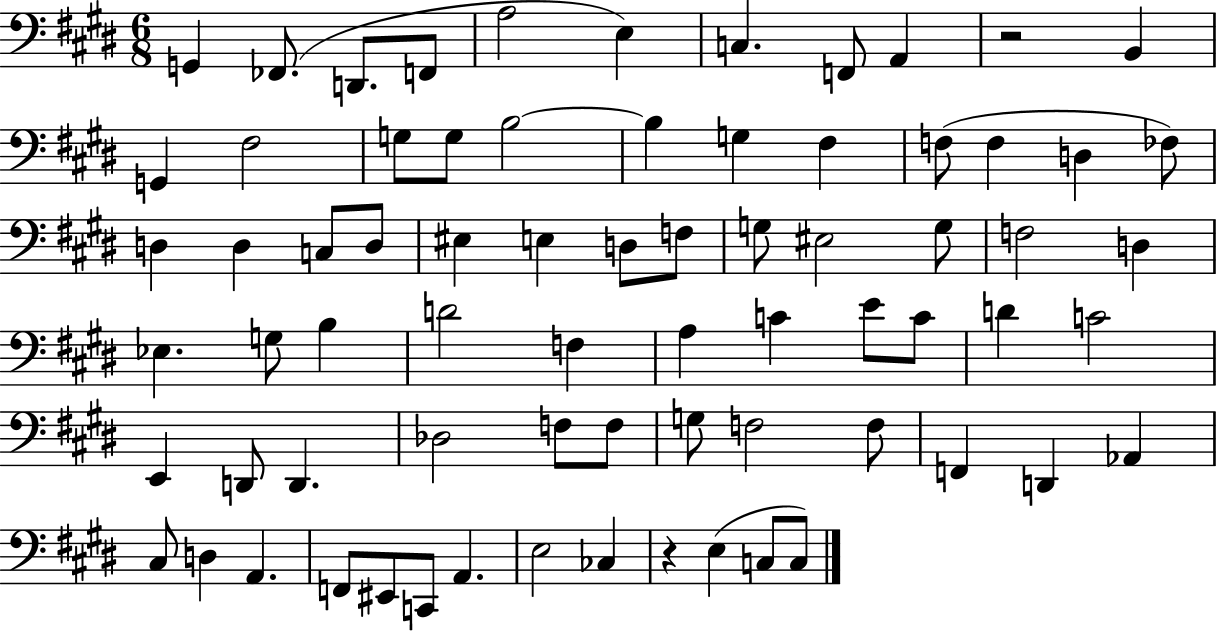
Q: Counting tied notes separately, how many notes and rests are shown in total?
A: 72